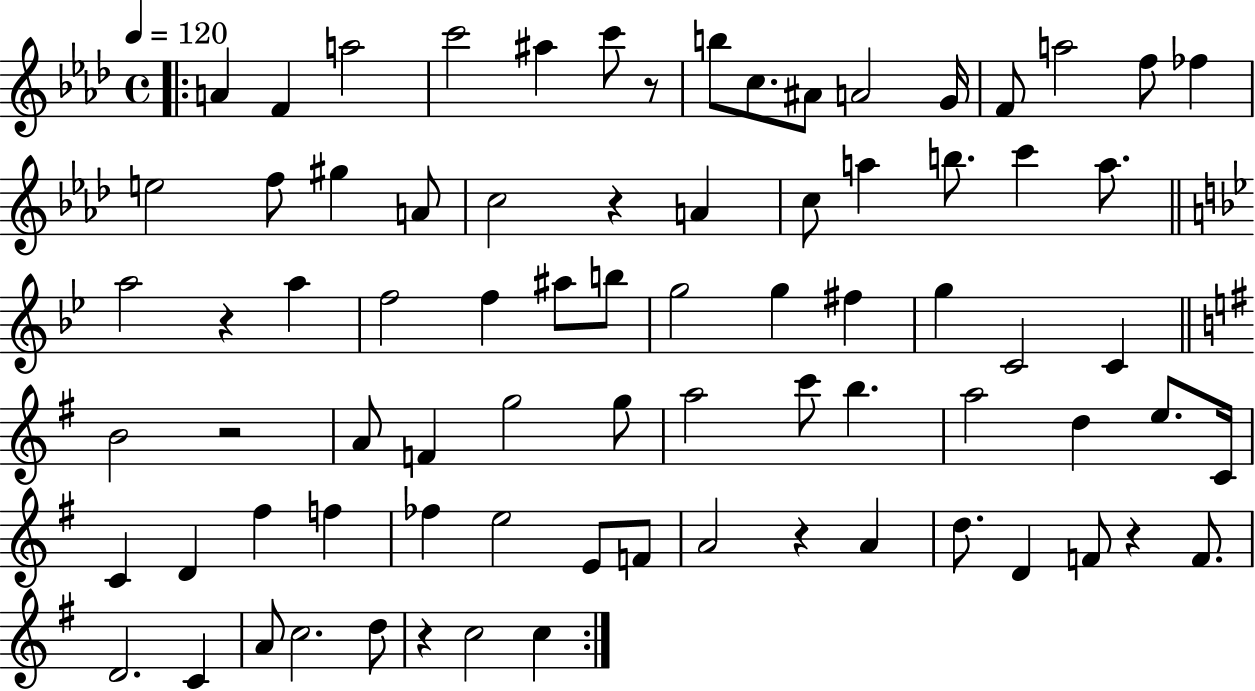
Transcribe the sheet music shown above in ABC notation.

X:1
T:
M:C
L:1/8
Q:1/4=120
K:Ab
|: =A2 F2 =a4 | c'4 ^a2 c' z | =b c3/2 ^A =A4 G/2 | F =a4 f _f2 |
=e4 f ^g2 =A | c4 z2 =A2 | c =a2 =b3/2 c'2 =a3/2 ||
K:Gm
a4 z2 a2 | f4 f2 ^a =b | g4 g2 ^f2 | g2 C4 C2 ||
K:G
B4 z4 | A =F2 g4 g | a4 c' b3 | a4 d2 e3/2 C/2 |
C2 D2 f2 =f2 | _f2 e4 E =F | A4 z2 A2 | d3/2 D2 =F z2 =F3/2 |
D6 C2 | A c6 d | z2 c4 c2 :|